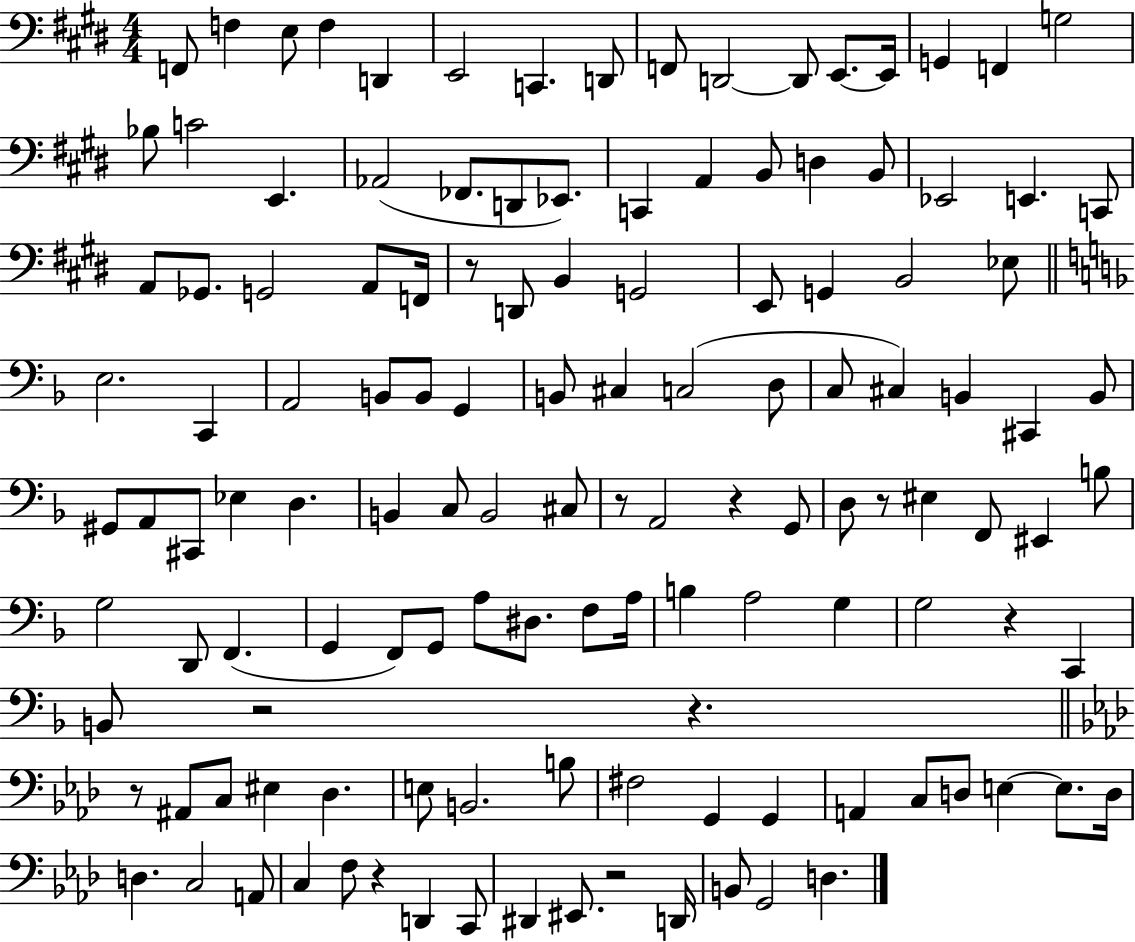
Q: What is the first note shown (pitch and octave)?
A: F2